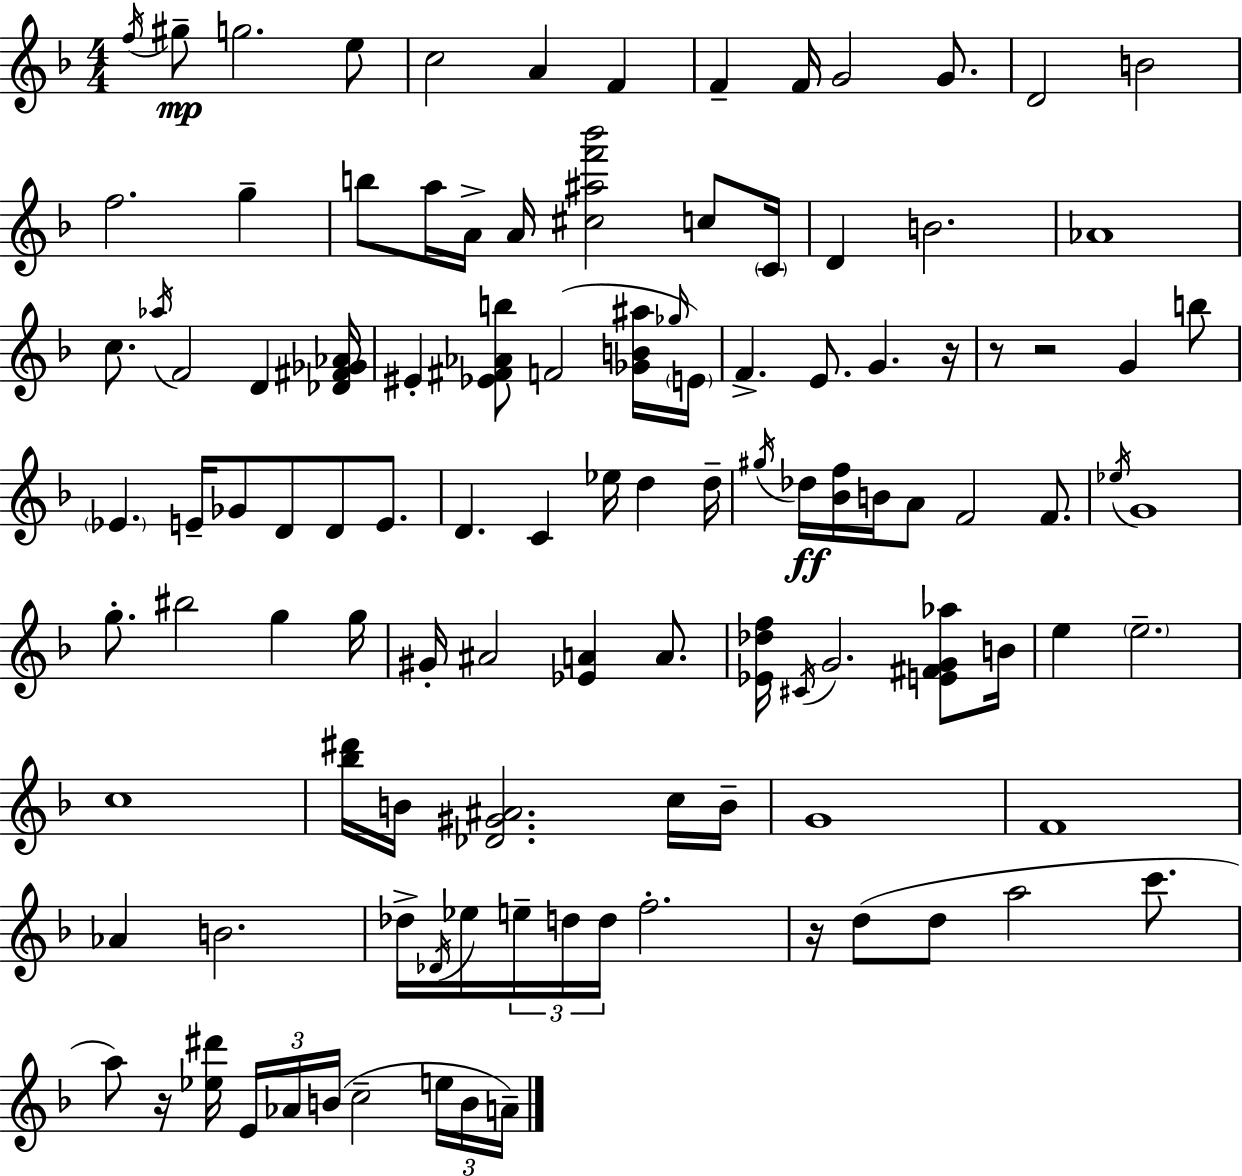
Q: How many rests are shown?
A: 5